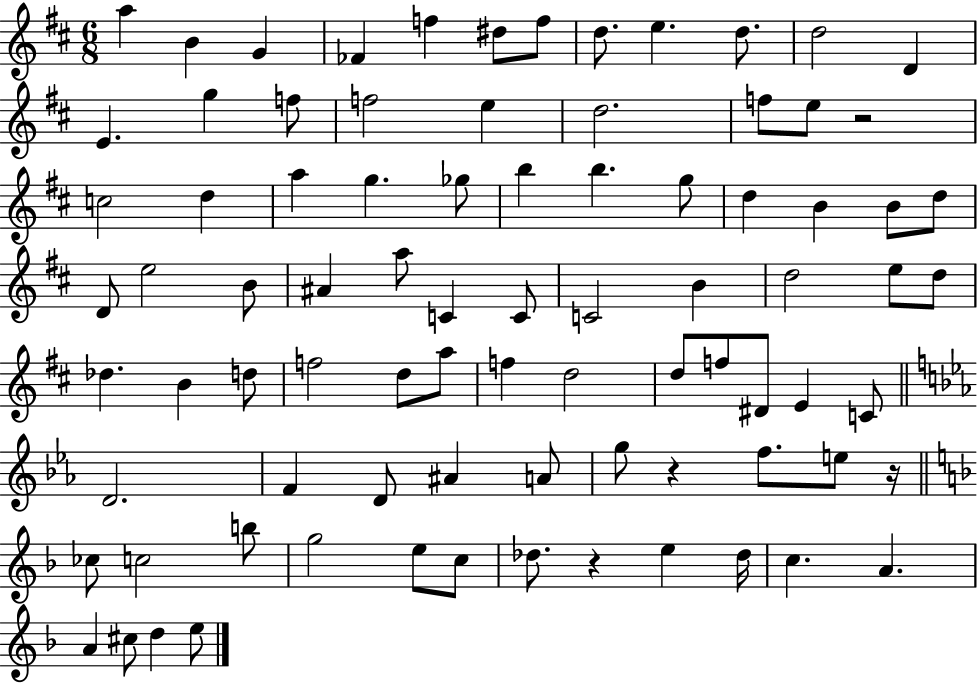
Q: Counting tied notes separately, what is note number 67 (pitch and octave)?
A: C5